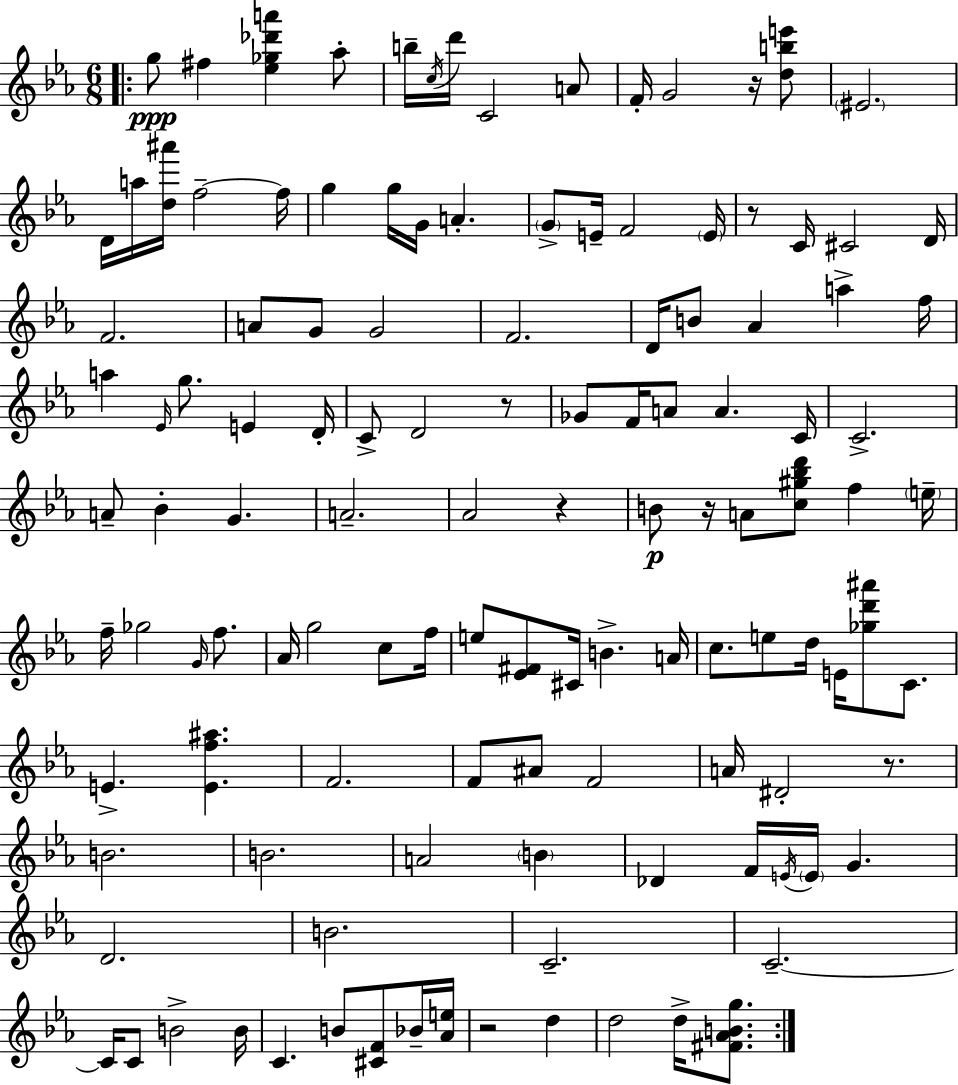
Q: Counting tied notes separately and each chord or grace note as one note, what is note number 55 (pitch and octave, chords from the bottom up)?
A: G4